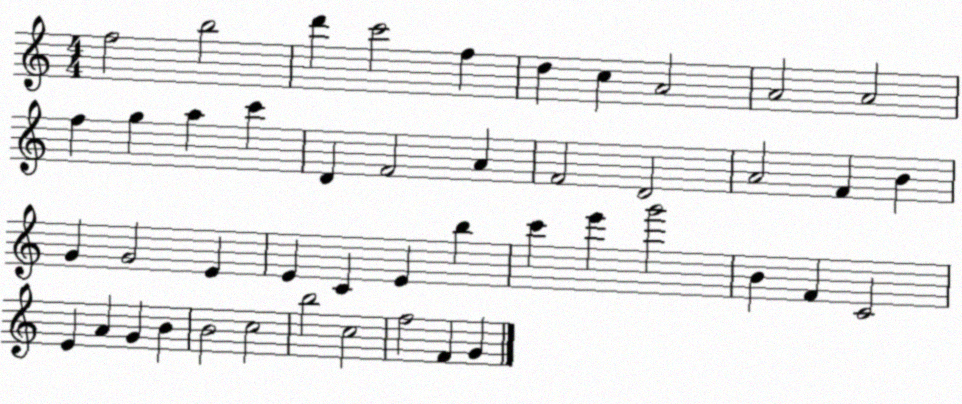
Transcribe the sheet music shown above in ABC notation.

X:1
T:
M:4/4
L:1/8
K:C
f4 b4 | d'2 c'4 f2 | d2 c2 A4 | A4 A4 |
f2 g2 a2 c'2 | D2 F4 A2 | F4 D4 | A4 F2 B2 |
G2 G4 E2 | E2 C2 E2 b2 | c'2 e'2 g'4 | B2 F2 C4 |
E2 A2 G2 B2 | B4 c4 | b4 c4 | f4 F2 G2 |]